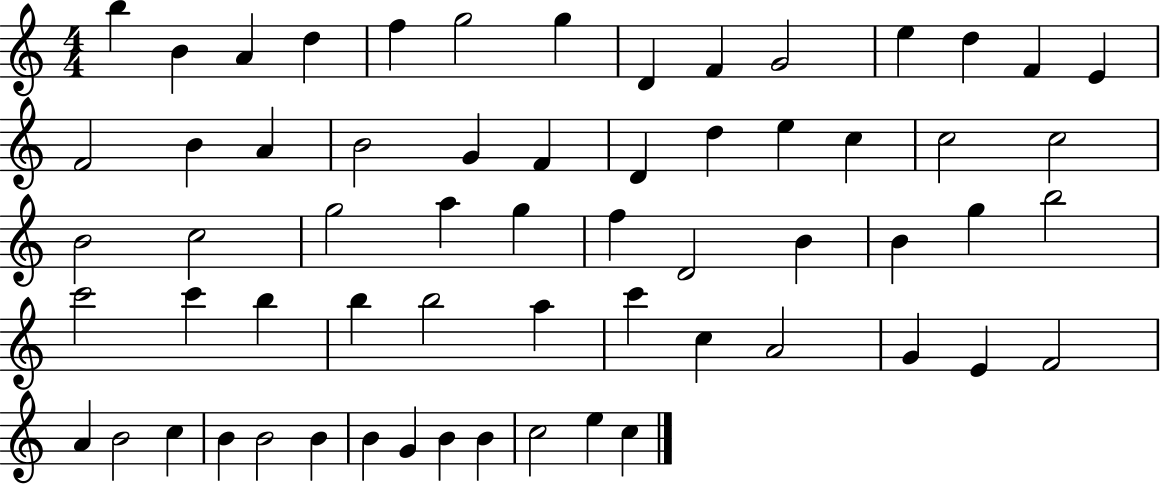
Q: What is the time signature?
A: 4/4